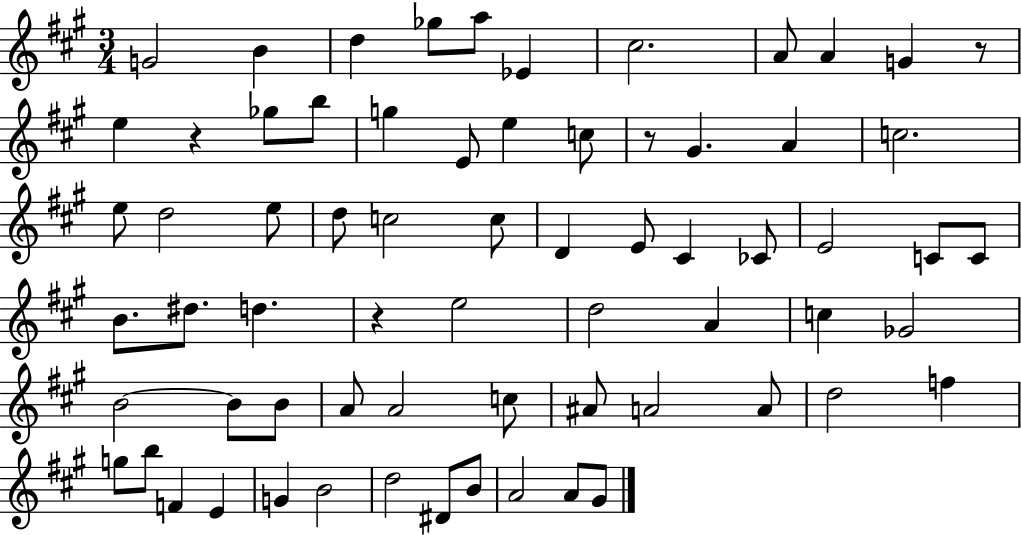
{
  \clef treble
  \numericTimeSignature
  \time 3/4
  \key a \major
  g'2 b'4 | d''4 ges''8 a''8 ees'4 | cis''2. | a'8 a'4 g'4 r8 | \break e''4 r4 ges''8 b''8 | g''4 e'8 e''4 c''8 | r8 gis'4. a'4 | c''2. | \break e''8 d''2 e''8 | d''8 c''2 c''8 | d'4 e'8 cis'4 ces'8 | e'2 c'8 c'8 | \break b'8. dis''8. d''4. | r4 e''2 | d''2 a'4 | c''4 ges'2 | \break b'2~ b'8 b'8 | a'8 a'2 c''8 | ais'8 a'2 a'8 | d''2 f''4 | \break g''8 b''8 f'4 e'4 | g'4 b'2 | d''2 dis'8 b'8 | a'2 a'8 gis'8 | \break \bar "|."
}